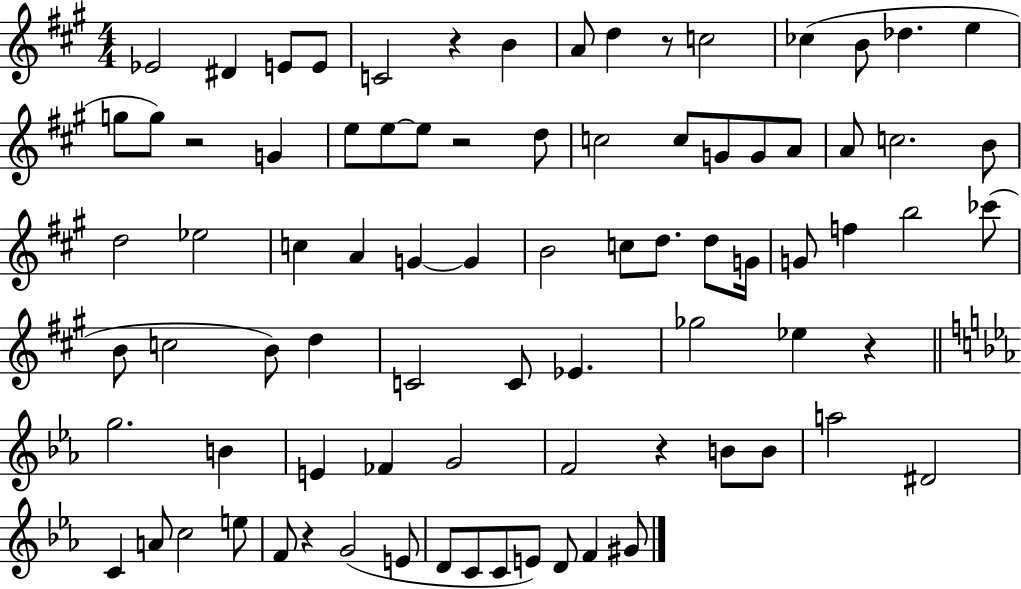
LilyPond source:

{
  \clef treble
  \numericTimeSignature
  \time 4/4
  \key a \major
  ees'2 dis'4 e'8 e'8 | c'2 r4 b'4 | a'8 d''4 r8 c''2 | ces''4( b'8 des''4. e''4 | \break g''8 g''8) r2 g'4 | e''8 e''8~ e''8 r2 d''8 | c''2 c''8 g'8 g'8 a'8 | a'8 c''2. b'8 | \break d''2 ees''2 | c''4 a'4 g'4~ g'4 | b'2 c''8 d''8. d''8 g'16 | g'8 f''4 b''2 ces'''8( | \break b'8 c''2 b'8) d''4 | c'2 c'8 ees'4. | ges''2 ees''4 r4 | \bar "||" \break \key ees \major g''2. b'4 | e'4 fes'4 g'2 | f'2 r4 b'8 b'8 | a''2 dis'2 | \break c'4 a'8 c''2 e''8 | f'8 r4 g'2( e'8 | d'8 c'8 c'8 e'8) d'8 f'4 gis'8 | \bar "|."
}